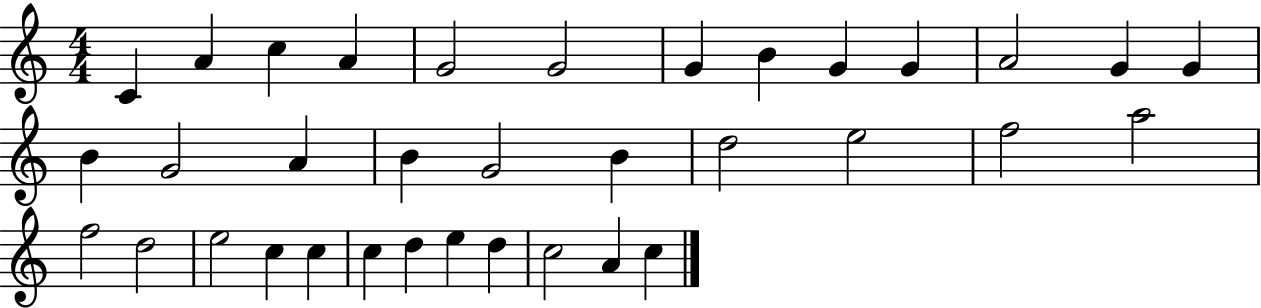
{
  \clef treble
  \numericTimeSignature
  \time 4/4
  \key c \major
  c'4 a'4 c''4 a'4 | g'2 g'2 | g'4 b'4 g'4 g'4 | a'2 g'4 g'4 | \break b'4 g'2 a'4 | b'4 g'2 b'4 | d''2 e''2 | f''2 a''2 | \break f''2 d''2 | e''2 c''4 c''4 | c''4 d''4 e''4 d''4 | c''2 a'4 c''4 | \break \bar "|."
}